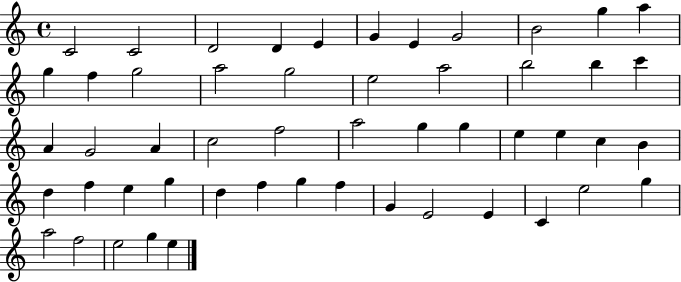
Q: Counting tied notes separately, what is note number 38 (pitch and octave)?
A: D5